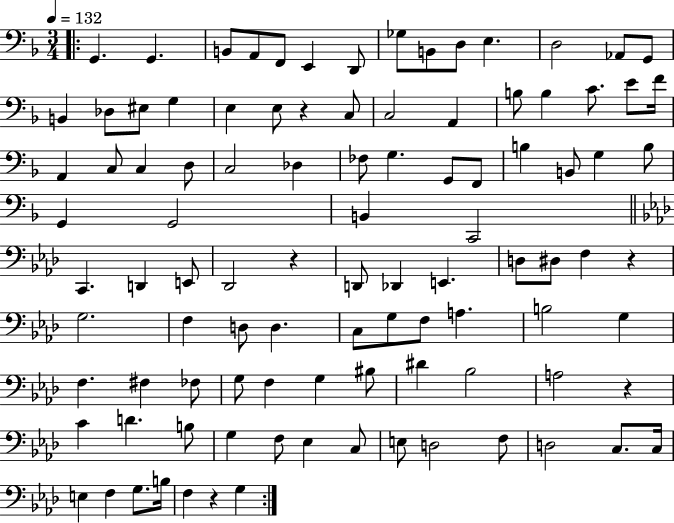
G2/q. G2/q. B2/e A2/e F2/e E2/q D2/e Gb3/e B2/e D3/e E3/q. D3/h Ab2/e G2/e B2/q Db3/e E#3/e G3/q E3/q E3/e R/q C3/e C3/h A2/q B3/e B3/q C4/e. E4/e F4/s A2/q C3/e C3/q D3/e C3/h Db3/q Fb3/e G3/q. G2/e F2/e B3/q B2/e G3/q B3/e G2/q G2/h B2/q C2/h C2/q. D2/q E2/e Db2/h R/q D2/e Db2/q E2/q. D3/e D#3/e F3/q R/q G3/h. F3/q D3/e D3/q. C3/e G3/e F3/e A3/q. B3/h G3/q F3/q. F#3/q Fb3/e G3/e F3/q G3/q B#3/e D#4/q Bb3/h A3/h R/q C4/q D4/q. B3/e G3/q F3/e Eb3/q C3/e E3/e D3/h F3/e D3/h C3/e. C3/s E3/q F3/q G3/e. B3/s F3/q R/q G3/q